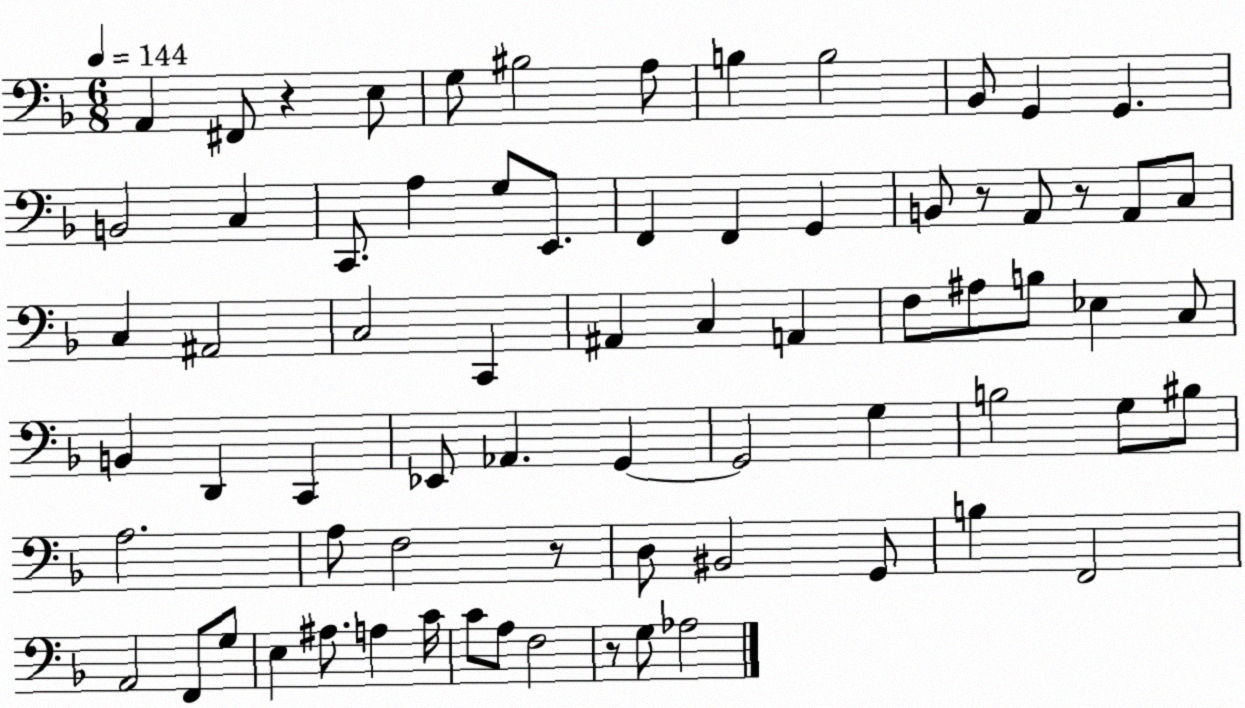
X:1
T:
M:6/8
L:1/8
Q:1/4=144
K:F clef=bass
A,,2 ^F,, z2 E, | G, ^B,4 A, | =B,2 =B,4 | B,, G,,2 G,,3 |
=B,,4 C,2 | C,,3/2 A,2 G, E,,3/2 | F,,2 F,,2 G,,2 | =B,, z A,, z A,, C, |
C,2 ^A,,4 | C,4 C,,2 | ^A,,2 C,2 =A,,2 | F, ^A, =B, _E,2 C, |
=B,,2 D,,2 C,,2 | _E,, _A,,3 G,,2- | G,,4 G,2 | =B,4 G, ^B, |
A,6 | A, F,4 z | D, ^B,,4 G,, | =B,2 F,,4 |
A,,4 F,, G, | E,2 ^A,3/2 =A,2 C/2 | C A, F,4 | z G, _A,4 |]